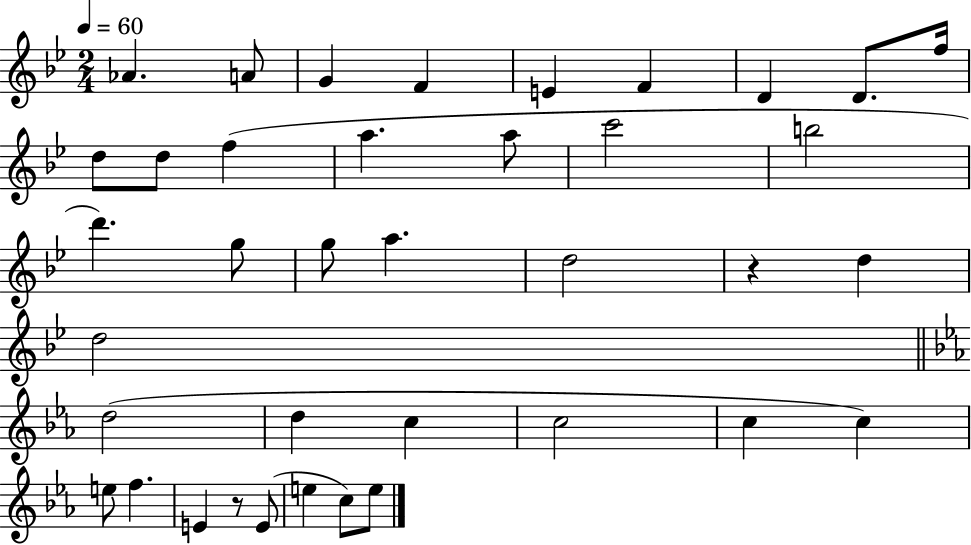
X:1
T:
M:2/4
L:1/8
Q:1/4=60
K:Bb
_A3 =A | G2 F2 | =E2 F2 | D2 D3/2 f/2 |
d d (f2 | a3 a | c'4 | =b4 |
d'3) g | g a3 | d4 | z2 d2 |
d4 ||
K:Cm
(d4 | d2 c2 | c4 | c2 c2) |
=e f3 | =E2 z (=E | =e2 c) =e |]